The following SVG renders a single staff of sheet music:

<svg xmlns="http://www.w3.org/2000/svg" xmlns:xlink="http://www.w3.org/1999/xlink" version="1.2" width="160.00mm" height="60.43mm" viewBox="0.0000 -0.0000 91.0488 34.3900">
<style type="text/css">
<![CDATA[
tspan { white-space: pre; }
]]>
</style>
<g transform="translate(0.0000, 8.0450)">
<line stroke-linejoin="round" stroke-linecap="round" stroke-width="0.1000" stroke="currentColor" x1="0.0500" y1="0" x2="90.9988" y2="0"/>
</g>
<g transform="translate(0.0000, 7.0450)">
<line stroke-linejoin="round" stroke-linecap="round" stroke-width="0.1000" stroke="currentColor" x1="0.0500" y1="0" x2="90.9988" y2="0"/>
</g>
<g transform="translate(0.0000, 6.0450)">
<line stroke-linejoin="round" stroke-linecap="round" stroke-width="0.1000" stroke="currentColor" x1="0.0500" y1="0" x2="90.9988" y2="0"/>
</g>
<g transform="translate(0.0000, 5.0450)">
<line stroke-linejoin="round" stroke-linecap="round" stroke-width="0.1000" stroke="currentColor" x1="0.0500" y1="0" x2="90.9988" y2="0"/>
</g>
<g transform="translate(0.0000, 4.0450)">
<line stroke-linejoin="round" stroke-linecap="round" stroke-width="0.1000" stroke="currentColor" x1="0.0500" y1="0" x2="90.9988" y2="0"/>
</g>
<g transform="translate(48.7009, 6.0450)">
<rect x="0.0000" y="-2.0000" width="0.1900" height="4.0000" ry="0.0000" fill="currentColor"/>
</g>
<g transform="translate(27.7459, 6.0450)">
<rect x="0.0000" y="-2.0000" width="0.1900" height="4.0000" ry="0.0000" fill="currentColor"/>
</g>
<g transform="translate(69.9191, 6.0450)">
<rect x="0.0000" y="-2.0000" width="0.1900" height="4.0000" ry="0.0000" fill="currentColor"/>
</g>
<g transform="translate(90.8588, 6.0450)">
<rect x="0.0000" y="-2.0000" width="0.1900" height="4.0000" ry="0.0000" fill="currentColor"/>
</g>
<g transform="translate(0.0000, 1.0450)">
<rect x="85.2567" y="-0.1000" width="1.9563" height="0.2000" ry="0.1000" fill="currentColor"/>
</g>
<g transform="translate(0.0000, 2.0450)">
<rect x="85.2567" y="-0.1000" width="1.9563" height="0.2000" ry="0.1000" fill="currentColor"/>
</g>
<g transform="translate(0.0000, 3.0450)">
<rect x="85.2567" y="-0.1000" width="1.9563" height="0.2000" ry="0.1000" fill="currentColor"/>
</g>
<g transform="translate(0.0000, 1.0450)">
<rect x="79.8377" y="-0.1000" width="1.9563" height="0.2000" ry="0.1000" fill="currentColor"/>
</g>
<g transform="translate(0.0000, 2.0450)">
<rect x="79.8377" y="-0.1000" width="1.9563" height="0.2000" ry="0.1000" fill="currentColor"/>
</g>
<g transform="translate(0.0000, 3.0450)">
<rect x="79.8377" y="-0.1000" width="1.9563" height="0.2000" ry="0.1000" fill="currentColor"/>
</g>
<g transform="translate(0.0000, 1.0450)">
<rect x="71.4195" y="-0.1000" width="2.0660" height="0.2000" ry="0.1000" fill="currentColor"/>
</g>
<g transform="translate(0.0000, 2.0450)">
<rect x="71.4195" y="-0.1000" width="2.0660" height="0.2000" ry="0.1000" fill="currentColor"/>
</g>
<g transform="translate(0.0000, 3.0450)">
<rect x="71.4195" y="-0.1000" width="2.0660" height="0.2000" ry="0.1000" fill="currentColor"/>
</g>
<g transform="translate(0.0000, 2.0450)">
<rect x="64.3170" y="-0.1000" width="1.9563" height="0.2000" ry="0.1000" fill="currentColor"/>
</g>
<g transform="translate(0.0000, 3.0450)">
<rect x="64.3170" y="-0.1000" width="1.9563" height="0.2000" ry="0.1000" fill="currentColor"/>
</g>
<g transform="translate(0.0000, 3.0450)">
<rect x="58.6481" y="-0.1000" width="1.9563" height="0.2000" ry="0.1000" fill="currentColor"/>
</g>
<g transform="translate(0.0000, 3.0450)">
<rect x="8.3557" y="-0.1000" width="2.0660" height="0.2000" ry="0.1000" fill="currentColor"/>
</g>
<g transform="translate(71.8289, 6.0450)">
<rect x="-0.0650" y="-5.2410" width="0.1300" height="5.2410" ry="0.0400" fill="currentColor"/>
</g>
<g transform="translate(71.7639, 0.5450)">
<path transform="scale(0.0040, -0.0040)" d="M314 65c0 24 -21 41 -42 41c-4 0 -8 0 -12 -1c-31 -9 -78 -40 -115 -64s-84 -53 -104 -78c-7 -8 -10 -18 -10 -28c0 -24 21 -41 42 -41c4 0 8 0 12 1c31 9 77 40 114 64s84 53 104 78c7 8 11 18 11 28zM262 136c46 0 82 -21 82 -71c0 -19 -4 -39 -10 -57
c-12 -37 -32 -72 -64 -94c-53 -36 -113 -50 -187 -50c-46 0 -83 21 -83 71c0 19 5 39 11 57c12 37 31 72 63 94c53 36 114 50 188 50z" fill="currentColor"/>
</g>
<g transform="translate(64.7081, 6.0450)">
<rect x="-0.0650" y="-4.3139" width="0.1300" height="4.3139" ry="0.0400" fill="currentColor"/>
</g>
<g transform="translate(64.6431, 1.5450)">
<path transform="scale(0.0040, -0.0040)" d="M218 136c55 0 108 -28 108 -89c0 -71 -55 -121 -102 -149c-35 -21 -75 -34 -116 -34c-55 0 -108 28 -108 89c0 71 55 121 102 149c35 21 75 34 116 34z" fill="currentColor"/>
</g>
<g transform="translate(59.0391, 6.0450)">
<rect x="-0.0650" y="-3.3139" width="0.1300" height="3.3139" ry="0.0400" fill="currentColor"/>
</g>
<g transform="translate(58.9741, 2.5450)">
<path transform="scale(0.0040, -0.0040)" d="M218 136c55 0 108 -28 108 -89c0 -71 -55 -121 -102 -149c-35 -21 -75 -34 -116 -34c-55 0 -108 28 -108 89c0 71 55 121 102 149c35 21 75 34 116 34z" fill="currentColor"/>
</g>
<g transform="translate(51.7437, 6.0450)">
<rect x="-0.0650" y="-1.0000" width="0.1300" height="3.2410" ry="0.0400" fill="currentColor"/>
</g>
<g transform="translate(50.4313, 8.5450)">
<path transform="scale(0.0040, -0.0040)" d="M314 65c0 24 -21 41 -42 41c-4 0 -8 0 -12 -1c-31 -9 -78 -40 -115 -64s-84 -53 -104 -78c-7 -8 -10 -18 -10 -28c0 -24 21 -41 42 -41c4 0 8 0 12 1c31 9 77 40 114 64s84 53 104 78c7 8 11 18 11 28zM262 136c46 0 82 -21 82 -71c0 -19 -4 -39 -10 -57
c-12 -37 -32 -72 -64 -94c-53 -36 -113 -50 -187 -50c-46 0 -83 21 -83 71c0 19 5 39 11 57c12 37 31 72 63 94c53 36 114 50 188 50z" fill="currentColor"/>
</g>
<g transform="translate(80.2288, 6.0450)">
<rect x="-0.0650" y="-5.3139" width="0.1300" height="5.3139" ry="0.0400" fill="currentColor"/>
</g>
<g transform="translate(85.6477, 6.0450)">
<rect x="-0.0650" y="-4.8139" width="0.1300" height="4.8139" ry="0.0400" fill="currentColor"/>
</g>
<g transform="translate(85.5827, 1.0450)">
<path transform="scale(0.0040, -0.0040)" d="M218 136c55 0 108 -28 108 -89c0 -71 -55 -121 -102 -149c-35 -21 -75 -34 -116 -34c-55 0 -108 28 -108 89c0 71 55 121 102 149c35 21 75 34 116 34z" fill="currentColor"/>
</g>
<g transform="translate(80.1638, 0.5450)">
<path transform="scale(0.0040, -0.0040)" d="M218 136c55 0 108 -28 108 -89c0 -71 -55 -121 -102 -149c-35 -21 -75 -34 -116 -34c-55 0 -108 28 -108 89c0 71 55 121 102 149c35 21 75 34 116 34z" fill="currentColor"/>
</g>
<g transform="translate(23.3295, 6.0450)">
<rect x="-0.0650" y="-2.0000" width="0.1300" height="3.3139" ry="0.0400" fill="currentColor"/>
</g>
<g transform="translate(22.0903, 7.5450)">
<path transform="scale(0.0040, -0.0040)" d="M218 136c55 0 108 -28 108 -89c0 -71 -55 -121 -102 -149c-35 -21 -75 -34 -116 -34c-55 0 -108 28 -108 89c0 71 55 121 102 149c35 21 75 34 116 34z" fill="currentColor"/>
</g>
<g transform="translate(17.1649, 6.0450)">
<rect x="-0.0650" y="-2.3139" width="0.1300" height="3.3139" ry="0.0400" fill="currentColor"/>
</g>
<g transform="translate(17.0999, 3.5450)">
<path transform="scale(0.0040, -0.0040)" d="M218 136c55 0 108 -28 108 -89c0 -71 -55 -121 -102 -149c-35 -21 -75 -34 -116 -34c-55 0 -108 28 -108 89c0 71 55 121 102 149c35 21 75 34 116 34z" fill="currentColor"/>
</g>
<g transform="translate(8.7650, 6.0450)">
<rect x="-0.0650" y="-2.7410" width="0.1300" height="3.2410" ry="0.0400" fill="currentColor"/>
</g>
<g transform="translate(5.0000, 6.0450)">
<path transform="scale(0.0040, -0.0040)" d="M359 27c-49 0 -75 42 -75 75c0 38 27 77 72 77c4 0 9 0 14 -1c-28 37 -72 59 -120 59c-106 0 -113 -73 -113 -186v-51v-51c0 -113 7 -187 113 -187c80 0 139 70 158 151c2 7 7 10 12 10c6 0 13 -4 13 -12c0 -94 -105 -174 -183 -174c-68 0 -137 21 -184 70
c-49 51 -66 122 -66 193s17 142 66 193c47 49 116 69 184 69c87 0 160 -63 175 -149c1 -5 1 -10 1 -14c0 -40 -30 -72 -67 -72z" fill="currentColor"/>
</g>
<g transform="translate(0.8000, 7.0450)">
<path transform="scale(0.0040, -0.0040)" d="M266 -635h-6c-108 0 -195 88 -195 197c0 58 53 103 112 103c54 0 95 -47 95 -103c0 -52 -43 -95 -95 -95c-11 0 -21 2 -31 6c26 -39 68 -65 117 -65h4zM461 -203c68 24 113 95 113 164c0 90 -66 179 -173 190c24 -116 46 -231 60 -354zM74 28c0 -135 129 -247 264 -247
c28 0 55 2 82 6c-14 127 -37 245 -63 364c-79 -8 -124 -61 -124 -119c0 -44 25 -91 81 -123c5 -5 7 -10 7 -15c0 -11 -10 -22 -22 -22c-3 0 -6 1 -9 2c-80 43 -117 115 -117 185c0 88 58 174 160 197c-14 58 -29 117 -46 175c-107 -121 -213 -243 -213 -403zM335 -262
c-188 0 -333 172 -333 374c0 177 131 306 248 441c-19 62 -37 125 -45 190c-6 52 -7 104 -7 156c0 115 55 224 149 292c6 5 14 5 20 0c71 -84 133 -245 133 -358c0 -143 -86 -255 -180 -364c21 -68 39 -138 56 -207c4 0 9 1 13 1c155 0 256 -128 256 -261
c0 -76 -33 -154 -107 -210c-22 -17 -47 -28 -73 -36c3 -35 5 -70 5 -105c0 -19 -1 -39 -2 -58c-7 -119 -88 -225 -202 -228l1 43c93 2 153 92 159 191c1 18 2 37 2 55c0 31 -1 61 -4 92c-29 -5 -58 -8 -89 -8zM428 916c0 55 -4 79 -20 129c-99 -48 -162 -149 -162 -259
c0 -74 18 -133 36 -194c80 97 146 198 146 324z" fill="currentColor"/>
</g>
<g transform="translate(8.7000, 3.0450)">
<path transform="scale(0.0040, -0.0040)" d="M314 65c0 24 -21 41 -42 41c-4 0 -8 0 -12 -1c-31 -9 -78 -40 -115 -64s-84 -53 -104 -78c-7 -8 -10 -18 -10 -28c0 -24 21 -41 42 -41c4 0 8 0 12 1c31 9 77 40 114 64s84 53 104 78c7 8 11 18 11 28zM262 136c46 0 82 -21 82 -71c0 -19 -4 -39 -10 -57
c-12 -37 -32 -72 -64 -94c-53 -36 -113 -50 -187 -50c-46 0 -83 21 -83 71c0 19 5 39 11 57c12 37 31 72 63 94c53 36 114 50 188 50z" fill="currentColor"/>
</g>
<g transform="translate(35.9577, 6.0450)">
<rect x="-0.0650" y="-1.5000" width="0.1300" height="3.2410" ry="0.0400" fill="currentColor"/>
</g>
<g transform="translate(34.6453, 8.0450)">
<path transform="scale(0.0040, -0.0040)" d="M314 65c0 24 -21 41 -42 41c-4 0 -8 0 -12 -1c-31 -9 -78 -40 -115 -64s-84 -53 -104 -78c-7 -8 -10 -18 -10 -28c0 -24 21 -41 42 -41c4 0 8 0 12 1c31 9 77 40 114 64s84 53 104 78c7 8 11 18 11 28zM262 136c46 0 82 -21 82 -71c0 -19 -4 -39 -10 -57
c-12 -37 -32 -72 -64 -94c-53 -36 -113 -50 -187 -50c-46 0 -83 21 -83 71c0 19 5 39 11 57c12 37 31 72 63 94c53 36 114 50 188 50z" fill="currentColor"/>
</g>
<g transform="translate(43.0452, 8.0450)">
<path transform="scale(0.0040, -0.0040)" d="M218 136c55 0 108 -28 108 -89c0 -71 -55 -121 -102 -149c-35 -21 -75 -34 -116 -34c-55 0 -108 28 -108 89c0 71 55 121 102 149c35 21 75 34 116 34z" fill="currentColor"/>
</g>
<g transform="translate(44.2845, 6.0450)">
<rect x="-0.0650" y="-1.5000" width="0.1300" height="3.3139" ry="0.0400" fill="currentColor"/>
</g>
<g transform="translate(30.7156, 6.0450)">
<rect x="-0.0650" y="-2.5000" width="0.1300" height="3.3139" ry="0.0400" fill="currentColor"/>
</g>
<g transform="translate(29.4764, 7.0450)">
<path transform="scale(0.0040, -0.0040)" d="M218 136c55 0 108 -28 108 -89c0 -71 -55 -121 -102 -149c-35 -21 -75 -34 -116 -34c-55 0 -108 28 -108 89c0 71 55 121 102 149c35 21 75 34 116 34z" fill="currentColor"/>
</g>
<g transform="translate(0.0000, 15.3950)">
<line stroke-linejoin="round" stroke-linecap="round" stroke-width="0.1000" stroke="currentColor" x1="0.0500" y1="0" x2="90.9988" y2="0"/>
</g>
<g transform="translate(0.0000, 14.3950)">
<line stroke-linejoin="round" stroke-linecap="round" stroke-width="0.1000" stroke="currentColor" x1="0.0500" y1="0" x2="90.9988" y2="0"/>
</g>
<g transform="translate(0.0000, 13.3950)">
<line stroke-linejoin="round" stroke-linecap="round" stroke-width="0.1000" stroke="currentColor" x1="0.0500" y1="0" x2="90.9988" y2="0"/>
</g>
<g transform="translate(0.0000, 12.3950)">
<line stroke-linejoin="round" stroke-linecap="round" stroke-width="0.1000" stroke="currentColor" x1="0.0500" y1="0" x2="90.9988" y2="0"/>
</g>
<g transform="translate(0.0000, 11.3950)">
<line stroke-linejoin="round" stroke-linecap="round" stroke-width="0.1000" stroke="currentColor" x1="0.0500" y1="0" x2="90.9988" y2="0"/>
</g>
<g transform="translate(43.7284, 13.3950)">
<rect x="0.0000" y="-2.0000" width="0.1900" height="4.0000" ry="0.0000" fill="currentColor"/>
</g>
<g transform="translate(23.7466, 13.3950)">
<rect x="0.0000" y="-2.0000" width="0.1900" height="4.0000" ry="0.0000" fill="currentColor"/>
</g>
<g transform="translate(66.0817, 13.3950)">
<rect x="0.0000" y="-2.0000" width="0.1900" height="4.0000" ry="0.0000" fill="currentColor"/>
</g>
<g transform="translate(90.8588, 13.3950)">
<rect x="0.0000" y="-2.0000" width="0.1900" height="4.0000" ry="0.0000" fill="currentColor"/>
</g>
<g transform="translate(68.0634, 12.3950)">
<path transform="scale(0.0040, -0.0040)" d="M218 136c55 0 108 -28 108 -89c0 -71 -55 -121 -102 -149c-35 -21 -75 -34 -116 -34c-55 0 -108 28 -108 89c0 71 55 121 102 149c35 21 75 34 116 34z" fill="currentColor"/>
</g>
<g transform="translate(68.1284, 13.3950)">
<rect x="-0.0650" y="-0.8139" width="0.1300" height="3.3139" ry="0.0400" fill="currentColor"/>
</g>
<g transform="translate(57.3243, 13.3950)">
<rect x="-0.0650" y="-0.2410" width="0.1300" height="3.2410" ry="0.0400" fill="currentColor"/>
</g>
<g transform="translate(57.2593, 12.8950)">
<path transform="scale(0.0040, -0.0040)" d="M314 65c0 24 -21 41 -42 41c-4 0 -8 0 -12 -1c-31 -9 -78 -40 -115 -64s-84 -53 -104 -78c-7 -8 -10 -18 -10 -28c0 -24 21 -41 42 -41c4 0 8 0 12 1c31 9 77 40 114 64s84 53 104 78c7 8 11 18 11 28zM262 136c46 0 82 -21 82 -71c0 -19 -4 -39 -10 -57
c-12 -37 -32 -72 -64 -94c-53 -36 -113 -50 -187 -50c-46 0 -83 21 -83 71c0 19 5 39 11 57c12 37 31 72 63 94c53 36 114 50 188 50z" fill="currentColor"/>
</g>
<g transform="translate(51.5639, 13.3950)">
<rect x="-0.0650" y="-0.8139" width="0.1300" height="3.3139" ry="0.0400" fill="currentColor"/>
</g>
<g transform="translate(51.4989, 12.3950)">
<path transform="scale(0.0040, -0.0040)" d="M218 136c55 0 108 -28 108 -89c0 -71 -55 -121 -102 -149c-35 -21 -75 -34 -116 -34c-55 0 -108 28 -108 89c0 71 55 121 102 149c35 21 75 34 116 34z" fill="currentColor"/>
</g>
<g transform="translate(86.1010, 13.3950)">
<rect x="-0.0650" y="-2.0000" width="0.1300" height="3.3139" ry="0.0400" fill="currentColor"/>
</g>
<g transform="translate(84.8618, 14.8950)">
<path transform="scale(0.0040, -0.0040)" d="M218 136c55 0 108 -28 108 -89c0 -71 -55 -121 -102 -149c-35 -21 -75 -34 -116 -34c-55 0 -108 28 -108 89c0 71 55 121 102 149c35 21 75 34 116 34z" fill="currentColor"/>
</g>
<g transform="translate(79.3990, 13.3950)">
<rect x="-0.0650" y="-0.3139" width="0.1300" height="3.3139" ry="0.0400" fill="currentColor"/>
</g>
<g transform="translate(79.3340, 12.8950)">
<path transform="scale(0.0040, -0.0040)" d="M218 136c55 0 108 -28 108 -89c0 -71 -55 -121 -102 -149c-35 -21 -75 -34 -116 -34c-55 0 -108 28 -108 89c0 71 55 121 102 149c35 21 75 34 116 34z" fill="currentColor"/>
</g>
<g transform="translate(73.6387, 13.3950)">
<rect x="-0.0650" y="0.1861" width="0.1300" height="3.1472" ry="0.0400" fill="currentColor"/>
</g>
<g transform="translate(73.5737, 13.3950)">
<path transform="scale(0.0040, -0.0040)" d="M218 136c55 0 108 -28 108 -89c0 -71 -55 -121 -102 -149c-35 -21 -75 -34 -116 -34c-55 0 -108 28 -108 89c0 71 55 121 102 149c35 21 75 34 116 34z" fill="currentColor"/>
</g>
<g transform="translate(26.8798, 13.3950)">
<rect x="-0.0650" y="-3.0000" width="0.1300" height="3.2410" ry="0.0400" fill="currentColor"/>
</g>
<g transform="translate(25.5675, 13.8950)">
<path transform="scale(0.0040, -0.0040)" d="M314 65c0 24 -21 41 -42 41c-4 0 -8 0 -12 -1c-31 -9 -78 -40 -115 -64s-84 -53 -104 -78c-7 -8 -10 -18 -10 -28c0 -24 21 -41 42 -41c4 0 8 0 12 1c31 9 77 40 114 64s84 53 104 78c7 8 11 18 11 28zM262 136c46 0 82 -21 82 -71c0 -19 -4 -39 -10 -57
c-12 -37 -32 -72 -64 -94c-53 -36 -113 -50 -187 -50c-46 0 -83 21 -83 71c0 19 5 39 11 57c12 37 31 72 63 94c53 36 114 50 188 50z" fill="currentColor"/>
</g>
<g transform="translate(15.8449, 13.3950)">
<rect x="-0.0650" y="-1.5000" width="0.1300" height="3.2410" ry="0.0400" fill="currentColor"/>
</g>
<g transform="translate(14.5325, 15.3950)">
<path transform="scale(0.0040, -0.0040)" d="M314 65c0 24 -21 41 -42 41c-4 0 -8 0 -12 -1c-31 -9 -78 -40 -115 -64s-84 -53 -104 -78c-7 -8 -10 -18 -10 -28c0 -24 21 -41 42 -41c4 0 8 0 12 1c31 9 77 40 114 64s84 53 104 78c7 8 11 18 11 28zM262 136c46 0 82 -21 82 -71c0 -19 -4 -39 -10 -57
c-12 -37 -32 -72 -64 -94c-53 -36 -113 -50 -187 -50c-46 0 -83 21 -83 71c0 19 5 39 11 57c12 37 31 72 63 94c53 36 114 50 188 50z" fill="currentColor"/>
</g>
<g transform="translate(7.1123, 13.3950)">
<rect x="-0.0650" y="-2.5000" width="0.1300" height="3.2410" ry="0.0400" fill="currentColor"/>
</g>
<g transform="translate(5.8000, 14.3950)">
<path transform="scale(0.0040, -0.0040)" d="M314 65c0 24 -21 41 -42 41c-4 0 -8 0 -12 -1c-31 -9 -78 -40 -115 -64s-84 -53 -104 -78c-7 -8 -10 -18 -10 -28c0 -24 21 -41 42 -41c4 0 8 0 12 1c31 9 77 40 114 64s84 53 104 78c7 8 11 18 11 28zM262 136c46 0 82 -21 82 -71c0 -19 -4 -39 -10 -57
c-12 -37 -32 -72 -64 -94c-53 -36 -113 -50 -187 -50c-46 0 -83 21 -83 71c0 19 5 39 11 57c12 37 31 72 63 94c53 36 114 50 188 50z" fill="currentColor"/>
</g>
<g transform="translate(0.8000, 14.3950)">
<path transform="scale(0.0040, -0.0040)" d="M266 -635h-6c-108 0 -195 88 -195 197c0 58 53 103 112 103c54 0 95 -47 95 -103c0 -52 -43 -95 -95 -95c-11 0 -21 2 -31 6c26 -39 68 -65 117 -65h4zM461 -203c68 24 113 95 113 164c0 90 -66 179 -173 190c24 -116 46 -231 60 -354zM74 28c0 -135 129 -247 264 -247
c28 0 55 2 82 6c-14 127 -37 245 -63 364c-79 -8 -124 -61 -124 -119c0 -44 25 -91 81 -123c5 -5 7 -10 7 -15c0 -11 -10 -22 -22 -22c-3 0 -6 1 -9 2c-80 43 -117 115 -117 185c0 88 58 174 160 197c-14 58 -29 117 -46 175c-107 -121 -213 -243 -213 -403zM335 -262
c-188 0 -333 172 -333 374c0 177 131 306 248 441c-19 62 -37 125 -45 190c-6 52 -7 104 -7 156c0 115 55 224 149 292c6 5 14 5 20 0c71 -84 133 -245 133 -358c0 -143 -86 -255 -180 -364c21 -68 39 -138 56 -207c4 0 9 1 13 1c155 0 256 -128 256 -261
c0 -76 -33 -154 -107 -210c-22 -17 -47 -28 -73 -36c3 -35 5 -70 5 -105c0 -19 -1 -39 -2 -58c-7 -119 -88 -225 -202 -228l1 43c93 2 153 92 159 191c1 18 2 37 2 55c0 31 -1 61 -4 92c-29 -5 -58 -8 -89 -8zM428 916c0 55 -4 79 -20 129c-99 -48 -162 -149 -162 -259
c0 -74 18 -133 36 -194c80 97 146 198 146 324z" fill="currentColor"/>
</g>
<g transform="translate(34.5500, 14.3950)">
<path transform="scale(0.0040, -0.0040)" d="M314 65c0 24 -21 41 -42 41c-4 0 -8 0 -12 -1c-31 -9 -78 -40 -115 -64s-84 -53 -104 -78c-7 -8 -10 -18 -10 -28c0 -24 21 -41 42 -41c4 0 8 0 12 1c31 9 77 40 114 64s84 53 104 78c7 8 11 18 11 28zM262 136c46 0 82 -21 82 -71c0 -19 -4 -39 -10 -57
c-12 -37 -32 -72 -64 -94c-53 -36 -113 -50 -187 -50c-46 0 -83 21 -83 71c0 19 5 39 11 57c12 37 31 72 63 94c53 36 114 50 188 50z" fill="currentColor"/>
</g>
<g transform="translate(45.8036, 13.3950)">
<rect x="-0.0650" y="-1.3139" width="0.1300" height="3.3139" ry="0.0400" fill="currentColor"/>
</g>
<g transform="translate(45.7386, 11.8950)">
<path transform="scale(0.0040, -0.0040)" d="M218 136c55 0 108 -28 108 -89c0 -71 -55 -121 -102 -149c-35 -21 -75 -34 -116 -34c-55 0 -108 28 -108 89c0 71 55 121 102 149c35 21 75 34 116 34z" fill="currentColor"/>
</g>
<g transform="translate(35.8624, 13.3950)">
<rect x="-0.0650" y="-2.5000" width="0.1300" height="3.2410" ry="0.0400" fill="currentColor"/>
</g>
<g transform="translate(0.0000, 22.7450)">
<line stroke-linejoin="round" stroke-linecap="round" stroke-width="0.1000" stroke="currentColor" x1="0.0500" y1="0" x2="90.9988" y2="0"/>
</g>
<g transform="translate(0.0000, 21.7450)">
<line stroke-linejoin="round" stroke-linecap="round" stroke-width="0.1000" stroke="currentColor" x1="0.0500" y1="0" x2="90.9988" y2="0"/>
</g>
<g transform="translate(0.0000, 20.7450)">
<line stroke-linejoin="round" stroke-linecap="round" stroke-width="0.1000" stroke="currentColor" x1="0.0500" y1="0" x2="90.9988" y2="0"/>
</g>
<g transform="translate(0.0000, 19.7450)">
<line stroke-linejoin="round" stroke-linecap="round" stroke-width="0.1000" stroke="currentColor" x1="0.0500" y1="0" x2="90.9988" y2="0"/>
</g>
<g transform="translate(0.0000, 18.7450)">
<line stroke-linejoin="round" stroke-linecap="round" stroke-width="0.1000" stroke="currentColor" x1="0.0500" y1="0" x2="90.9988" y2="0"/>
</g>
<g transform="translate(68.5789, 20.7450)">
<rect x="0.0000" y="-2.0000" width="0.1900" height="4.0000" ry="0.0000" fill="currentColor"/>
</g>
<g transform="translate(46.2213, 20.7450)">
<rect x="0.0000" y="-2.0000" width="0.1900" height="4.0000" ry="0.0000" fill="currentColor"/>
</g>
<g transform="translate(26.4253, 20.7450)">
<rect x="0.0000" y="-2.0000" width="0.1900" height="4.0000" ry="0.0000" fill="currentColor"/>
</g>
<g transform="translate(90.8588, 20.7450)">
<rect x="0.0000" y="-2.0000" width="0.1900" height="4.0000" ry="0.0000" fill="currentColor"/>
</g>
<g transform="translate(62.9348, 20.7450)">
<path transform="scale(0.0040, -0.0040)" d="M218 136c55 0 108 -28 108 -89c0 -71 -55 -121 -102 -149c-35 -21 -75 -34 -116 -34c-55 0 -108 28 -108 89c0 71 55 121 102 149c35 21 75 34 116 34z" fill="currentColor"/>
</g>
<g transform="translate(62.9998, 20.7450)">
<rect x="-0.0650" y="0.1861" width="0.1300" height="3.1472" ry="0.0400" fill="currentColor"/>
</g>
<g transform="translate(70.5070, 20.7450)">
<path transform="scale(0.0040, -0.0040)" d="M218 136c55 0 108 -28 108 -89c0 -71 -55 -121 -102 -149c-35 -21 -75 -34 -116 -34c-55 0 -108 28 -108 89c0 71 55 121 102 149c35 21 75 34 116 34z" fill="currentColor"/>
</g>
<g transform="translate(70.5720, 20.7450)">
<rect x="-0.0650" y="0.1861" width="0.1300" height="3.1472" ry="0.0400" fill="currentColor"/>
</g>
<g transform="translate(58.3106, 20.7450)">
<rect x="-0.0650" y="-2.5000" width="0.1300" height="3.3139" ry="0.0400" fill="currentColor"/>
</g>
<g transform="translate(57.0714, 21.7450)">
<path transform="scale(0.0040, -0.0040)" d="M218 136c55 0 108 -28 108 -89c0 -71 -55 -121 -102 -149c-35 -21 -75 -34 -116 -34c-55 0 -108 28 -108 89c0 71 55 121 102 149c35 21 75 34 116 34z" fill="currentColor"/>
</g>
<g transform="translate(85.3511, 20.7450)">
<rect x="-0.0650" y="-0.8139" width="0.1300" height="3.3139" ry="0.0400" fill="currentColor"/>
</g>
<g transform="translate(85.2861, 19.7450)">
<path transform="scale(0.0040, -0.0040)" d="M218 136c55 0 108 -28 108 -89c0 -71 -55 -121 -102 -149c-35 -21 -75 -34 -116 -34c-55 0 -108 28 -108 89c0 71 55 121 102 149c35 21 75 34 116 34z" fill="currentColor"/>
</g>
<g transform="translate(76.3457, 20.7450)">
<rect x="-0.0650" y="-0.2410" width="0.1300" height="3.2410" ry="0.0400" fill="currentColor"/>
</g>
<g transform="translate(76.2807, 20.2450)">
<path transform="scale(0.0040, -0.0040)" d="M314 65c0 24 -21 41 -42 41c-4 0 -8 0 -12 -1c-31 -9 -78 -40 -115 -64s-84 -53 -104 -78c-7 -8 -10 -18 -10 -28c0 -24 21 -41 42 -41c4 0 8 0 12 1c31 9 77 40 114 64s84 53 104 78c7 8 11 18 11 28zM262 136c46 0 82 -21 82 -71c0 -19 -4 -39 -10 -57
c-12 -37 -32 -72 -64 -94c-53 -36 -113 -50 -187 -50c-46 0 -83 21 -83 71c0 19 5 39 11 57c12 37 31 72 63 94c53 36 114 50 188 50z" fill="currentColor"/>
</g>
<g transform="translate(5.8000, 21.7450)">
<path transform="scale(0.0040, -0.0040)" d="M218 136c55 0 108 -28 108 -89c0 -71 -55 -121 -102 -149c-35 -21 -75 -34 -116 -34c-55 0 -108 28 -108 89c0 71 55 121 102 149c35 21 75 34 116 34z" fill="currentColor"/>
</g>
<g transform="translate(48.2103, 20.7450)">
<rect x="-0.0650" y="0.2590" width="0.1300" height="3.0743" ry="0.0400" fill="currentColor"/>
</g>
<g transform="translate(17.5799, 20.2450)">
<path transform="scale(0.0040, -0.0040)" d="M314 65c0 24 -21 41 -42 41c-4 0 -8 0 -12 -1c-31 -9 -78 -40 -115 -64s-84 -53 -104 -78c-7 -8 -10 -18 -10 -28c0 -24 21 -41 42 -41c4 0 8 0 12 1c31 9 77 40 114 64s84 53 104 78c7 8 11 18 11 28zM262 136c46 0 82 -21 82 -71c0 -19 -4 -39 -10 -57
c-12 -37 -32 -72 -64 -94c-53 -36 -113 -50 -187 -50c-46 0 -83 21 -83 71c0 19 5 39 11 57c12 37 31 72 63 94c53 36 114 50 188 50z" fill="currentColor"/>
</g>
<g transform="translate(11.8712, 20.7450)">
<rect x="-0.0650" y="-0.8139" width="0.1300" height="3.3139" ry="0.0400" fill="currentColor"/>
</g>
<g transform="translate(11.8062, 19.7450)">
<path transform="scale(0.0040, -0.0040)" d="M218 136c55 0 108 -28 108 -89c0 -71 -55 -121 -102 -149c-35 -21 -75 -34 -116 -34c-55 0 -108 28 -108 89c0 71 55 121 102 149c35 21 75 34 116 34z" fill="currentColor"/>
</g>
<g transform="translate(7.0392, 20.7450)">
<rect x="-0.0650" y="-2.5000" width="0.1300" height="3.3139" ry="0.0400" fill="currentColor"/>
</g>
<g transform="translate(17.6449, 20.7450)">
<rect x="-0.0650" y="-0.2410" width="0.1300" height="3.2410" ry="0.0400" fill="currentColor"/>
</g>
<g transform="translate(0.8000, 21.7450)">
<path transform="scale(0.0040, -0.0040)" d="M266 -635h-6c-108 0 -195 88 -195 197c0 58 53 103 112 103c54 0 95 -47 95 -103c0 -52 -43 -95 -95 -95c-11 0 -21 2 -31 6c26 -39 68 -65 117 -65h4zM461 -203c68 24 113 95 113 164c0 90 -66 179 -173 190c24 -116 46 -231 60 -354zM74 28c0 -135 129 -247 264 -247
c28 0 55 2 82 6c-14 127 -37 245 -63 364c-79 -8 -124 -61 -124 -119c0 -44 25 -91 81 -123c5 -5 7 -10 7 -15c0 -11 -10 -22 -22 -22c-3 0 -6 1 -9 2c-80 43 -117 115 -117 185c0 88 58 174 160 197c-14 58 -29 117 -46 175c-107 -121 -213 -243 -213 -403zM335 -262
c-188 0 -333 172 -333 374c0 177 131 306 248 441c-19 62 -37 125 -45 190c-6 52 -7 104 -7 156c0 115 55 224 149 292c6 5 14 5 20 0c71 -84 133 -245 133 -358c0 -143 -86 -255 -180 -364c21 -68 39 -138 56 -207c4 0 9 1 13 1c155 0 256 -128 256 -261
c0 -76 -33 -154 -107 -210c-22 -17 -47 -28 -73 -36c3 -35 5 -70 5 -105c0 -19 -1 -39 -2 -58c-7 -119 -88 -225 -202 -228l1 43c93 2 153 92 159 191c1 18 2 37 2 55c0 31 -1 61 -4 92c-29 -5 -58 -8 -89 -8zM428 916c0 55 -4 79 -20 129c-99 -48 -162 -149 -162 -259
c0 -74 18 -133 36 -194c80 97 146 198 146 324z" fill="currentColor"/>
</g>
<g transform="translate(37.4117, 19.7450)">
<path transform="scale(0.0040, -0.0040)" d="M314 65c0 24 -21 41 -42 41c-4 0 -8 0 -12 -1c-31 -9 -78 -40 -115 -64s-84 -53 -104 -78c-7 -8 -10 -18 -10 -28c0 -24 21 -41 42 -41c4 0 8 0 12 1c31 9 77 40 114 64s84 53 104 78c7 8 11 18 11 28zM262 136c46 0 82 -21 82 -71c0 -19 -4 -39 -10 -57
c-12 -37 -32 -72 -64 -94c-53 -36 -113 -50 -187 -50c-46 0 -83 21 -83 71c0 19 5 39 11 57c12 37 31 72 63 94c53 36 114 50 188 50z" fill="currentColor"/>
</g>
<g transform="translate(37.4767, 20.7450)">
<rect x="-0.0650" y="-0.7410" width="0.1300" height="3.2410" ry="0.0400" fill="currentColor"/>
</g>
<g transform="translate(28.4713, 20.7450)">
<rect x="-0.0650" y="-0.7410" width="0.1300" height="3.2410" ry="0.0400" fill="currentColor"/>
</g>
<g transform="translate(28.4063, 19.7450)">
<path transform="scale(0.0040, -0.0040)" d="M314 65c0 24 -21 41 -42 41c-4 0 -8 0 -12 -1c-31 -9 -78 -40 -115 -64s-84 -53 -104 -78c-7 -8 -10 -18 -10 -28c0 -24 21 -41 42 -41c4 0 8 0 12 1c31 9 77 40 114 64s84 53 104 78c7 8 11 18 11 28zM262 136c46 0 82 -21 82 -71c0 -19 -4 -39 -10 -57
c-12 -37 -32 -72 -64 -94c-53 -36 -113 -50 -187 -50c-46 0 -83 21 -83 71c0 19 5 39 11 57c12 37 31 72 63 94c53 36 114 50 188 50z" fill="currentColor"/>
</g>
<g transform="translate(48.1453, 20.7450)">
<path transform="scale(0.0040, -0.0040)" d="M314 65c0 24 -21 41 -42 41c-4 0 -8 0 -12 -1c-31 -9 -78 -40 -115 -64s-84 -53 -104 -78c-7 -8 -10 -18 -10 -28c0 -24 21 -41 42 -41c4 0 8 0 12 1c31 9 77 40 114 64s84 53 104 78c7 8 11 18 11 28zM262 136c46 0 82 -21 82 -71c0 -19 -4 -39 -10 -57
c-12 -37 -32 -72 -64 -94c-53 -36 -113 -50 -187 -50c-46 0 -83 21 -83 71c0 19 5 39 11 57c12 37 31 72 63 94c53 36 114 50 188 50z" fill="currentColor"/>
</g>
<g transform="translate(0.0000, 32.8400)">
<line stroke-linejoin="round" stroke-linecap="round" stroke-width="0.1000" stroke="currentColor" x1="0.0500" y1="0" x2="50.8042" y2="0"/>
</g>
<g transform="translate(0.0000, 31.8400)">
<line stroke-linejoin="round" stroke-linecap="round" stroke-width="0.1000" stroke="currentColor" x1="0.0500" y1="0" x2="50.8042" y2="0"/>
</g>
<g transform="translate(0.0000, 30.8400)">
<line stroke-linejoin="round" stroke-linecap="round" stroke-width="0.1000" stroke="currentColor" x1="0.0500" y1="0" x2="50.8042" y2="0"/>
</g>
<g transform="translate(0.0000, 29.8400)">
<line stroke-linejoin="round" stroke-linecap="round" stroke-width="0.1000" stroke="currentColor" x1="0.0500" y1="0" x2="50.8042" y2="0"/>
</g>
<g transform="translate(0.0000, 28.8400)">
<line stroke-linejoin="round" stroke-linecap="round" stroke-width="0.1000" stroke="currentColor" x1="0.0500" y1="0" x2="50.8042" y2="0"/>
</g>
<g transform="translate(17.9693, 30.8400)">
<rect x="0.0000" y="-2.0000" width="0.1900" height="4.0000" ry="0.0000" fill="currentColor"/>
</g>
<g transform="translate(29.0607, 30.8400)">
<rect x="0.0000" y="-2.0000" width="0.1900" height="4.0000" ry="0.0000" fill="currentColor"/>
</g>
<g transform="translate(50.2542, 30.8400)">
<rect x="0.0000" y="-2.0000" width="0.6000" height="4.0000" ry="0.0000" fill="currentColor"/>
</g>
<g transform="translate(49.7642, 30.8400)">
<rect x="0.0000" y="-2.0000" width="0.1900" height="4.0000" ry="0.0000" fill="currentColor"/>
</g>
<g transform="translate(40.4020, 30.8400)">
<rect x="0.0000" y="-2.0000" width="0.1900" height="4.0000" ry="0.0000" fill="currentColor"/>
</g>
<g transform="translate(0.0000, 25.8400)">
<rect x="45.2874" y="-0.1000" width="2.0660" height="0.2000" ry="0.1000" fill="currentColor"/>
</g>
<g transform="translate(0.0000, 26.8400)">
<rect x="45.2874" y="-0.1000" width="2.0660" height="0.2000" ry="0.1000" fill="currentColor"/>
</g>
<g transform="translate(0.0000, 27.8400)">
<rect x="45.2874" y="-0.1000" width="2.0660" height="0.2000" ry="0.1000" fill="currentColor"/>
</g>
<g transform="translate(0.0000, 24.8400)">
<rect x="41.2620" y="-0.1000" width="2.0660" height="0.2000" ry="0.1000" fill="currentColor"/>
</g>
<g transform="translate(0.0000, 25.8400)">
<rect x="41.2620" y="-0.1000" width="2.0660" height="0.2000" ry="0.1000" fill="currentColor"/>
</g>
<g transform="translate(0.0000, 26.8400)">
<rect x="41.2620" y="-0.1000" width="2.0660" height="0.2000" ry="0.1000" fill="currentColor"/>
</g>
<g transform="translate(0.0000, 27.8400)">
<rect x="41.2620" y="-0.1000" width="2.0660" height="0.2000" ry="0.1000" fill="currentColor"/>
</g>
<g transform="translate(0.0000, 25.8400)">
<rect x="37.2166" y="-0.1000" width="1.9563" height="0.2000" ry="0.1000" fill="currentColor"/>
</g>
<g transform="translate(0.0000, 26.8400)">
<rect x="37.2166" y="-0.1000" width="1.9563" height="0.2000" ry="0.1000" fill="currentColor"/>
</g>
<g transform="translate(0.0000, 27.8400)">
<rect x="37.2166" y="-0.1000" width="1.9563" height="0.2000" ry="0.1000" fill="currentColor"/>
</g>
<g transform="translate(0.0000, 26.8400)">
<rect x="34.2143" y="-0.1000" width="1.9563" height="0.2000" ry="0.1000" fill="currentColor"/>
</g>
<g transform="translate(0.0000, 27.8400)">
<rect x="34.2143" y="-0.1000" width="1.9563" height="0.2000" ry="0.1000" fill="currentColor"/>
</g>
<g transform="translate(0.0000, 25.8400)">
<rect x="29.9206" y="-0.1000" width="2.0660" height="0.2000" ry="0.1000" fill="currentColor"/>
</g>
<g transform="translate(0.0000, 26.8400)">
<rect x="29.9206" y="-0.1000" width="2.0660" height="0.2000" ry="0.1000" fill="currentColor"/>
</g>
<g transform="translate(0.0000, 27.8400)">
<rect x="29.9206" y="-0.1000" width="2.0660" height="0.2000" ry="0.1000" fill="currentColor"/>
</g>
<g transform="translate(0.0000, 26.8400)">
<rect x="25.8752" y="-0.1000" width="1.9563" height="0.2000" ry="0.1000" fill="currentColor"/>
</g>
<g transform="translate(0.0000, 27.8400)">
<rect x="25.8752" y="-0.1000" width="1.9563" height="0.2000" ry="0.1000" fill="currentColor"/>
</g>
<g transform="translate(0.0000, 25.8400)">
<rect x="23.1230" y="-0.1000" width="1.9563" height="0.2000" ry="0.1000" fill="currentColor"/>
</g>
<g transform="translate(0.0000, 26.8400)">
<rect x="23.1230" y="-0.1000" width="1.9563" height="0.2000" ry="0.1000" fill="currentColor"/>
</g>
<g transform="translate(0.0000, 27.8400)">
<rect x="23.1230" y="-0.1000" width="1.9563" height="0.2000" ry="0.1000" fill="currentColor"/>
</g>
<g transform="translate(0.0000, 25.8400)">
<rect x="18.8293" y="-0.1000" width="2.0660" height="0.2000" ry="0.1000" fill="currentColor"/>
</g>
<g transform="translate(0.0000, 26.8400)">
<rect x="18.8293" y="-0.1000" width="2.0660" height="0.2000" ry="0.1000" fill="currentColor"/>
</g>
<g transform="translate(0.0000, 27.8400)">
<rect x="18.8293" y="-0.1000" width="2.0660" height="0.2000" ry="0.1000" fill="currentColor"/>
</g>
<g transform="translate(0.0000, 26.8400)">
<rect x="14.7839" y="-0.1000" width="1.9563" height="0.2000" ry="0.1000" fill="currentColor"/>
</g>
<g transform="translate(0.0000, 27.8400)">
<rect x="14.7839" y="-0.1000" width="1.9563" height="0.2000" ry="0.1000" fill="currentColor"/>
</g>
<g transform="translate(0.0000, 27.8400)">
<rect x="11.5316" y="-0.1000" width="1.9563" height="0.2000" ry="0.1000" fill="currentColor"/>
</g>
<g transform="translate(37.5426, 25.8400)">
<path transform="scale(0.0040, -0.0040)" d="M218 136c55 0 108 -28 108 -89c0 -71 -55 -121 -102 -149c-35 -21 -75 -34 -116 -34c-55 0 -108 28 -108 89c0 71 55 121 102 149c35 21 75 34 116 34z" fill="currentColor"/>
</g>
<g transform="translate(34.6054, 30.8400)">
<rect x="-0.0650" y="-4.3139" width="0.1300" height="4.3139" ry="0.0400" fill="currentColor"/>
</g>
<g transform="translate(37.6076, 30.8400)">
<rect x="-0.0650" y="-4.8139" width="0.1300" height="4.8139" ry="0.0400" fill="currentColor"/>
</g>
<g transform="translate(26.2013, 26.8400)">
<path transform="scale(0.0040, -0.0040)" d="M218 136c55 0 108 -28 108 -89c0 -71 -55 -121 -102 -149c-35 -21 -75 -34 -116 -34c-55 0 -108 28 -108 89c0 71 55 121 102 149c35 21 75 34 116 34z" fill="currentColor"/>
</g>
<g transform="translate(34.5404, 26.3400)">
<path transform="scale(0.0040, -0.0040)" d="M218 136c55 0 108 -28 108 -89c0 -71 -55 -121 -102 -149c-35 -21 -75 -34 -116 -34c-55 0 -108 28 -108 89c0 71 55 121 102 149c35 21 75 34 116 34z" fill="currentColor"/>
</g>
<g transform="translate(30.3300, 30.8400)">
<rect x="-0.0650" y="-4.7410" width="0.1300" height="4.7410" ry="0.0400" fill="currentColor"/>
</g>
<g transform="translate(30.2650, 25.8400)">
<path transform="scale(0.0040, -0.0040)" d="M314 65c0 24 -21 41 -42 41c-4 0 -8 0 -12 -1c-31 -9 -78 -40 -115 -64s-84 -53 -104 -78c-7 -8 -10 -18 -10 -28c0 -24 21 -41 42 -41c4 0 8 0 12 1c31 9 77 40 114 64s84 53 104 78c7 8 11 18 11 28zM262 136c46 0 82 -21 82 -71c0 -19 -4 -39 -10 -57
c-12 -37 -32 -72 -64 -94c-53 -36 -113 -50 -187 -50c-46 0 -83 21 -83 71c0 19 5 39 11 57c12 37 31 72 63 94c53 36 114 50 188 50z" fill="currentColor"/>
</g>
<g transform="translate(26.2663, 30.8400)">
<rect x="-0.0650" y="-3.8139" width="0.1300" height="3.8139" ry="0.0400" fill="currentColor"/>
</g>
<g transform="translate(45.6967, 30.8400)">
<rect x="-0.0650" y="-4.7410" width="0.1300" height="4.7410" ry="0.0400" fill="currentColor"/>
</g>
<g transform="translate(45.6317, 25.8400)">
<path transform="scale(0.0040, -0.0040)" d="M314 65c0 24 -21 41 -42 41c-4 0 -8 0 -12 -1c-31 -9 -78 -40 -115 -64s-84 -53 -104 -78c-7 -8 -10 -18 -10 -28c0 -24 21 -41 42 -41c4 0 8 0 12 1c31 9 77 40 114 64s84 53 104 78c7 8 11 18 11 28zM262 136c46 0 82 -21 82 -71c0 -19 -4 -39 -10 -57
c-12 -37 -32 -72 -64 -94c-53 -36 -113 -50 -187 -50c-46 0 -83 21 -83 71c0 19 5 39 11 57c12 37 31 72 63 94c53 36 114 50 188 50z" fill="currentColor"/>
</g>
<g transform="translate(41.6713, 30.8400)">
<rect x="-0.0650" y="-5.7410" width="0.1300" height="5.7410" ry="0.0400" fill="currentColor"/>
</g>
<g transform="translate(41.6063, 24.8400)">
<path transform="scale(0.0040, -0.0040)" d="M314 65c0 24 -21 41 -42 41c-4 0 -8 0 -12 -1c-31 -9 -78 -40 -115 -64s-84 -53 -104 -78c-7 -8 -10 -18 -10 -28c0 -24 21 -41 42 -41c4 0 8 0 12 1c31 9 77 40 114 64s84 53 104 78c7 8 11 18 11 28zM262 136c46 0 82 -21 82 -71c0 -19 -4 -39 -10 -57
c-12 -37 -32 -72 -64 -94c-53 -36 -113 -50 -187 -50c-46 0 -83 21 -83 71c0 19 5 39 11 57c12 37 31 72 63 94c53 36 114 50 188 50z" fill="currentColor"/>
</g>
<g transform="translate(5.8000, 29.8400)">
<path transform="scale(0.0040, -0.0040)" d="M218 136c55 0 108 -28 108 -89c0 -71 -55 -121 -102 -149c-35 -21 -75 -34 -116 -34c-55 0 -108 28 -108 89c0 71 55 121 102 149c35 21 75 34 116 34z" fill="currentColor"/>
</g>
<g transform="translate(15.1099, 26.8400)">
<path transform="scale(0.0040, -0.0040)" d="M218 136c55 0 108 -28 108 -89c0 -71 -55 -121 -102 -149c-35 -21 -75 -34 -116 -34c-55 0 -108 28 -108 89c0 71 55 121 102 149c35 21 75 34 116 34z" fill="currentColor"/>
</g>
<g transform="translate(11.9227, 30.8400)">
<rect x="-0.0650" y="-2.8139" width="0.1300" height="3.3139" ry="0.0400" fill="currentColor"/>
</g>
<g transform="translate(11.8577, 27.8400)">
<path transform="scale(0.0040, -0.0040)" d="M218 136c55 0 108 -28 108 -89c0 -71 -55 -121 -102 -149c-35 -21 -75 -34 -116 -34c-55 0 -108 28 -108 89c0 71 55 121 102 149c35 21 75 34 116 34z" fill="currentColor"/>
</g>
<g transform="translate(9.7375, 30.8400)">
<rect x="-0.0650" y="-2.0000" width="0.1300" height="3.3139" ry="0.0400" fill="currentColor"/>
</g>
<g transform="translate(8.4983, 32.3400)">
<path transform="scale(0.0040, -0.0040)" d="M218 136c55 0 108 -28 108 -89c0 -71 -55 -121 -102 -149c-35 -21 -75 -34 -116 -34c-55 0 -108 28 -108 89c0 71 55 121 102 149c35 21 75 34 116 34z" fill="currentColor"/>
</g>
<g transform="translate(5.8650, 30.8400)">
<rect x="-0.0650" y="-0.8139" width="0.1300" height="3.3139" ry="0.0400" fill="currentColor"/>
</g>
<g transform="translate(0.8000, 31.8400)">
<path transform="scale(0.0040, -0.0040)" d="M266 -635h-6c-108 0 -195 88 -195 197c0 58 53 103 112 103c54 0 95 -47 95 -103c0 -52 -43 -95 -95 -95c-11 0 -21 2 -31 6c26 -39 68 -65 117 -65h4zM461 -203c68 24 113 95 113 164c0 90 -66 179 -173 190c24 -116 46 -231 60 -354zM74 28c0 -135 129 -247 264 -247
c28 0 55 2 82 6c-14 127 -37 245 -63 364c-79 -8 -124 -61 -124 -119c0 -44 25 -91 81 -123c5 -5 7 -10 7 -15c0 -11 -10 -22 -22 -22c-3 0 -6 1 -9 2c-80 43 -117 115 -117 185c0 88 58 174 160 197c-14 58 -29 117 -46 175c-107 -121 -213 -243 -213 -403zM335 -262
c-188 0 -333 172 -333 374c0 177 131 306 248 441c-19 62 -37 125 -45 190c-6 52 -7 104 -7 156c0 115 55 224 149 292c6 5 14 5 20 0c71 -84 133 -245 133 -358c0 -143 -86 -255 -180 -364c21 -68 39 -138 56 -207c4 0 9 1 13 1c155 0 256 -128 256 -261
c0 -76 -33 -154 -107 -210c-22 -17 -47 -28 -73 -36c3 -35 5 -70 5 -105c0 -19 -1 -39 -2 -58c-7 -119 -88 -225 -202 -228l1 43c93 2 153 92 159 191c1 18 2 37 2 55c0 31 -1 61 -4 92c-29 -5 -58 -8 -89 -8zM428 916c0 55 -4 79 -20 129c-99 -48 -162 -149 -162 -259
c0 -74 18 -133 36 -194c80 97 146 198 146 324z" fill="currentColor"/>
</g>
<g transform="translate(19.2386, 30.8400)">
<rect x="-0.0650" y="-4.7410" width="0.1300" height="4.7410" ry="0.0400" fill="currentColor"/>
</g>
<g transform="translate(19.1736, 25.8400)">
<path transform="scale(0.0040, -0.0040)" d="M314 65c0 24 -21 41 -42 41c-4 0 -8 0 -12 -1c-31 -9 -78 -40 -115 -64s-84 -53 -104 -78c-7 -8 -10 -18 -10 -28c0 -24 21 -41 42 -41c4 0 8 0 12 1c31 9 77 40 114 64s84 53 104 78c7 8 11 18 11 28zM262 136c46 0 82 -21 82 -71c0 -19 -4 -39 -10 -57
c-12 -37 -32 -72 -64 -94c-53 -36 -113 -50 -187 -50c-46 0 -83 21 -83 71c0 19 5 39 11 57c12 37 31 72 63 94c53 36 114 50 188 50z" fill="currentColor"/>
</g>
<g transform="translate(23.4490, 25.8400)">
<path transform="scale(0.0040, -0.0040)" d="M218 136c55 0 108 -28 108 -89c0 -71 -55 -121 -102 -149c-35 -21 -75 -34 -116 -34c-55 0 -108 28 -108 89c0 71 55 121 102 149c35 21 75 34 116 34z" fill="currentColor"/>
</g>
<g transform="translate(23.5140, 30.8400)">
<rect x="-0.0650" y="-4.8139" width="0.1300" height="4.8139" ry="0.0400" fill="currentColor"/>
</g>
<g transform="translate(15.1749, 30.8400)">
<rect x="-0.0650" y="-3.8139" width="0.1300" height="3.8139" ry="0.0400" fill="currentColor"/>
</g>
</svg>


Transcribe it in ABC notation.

X:1
T:
M:C
L:1/8
K:C
a4 g2 F2 | G2 E4 E2 | D4 b2 d'2 | f'4 f'2 e'2 |
G4 E4 | A4 G4 | e2 d2 c4 | d2 B2 c2 F2 |
G2 d2 c4 | d4 d4 | B4 G2 B2 | B2 c4 d2 |
d2 F2 a2 c'2 | e'4 e'2 c'2 | e'4 d'2 e'2 | g'4 e'4 |]